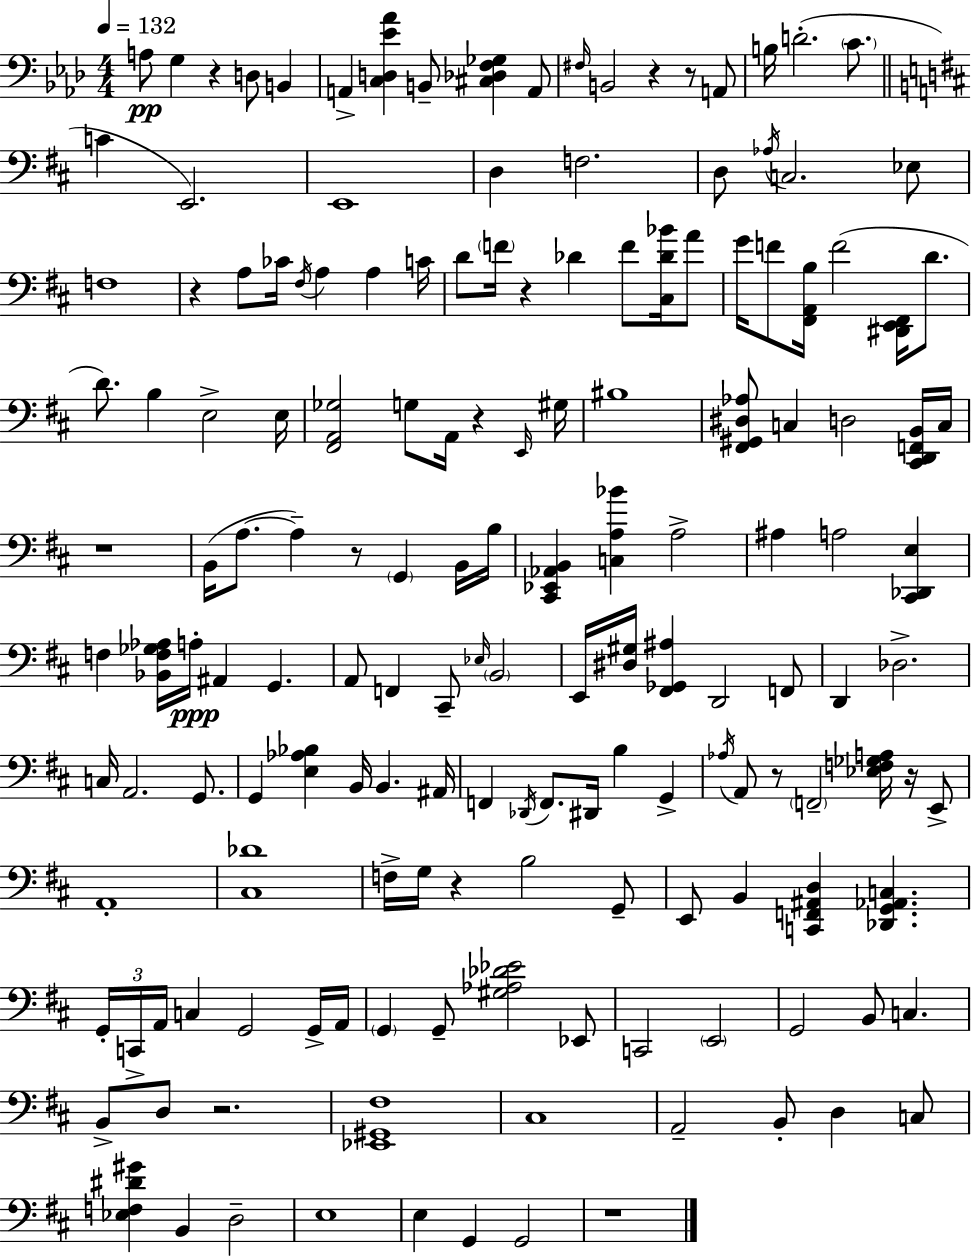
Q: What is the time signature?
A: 4/4